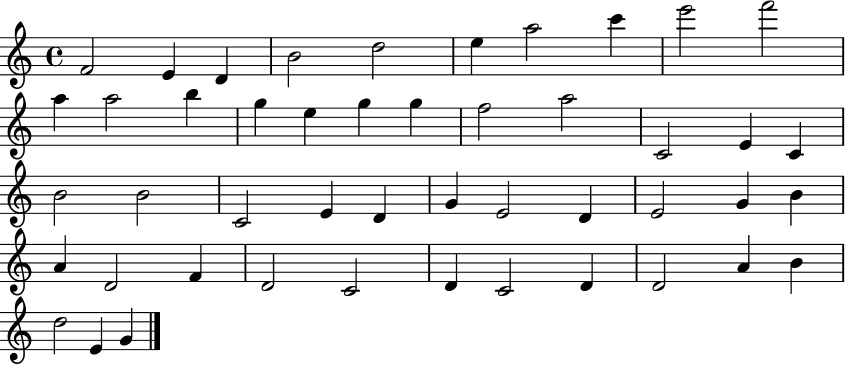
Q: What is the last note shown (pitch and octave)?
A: G4